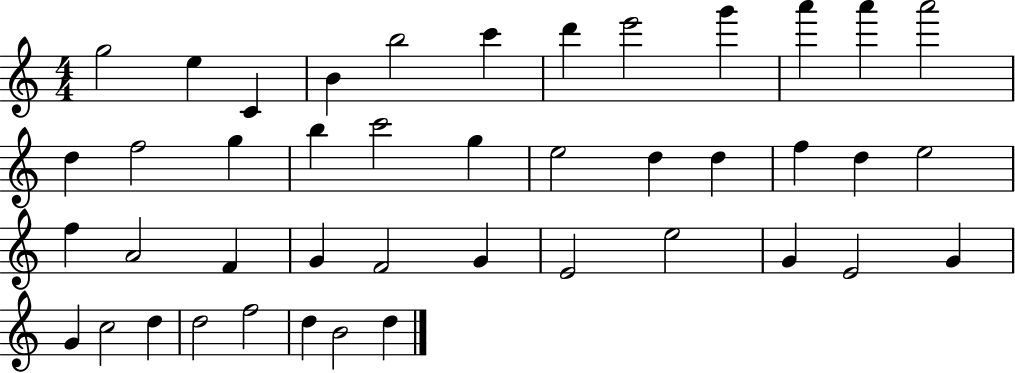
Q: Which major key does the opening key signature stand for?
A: C major